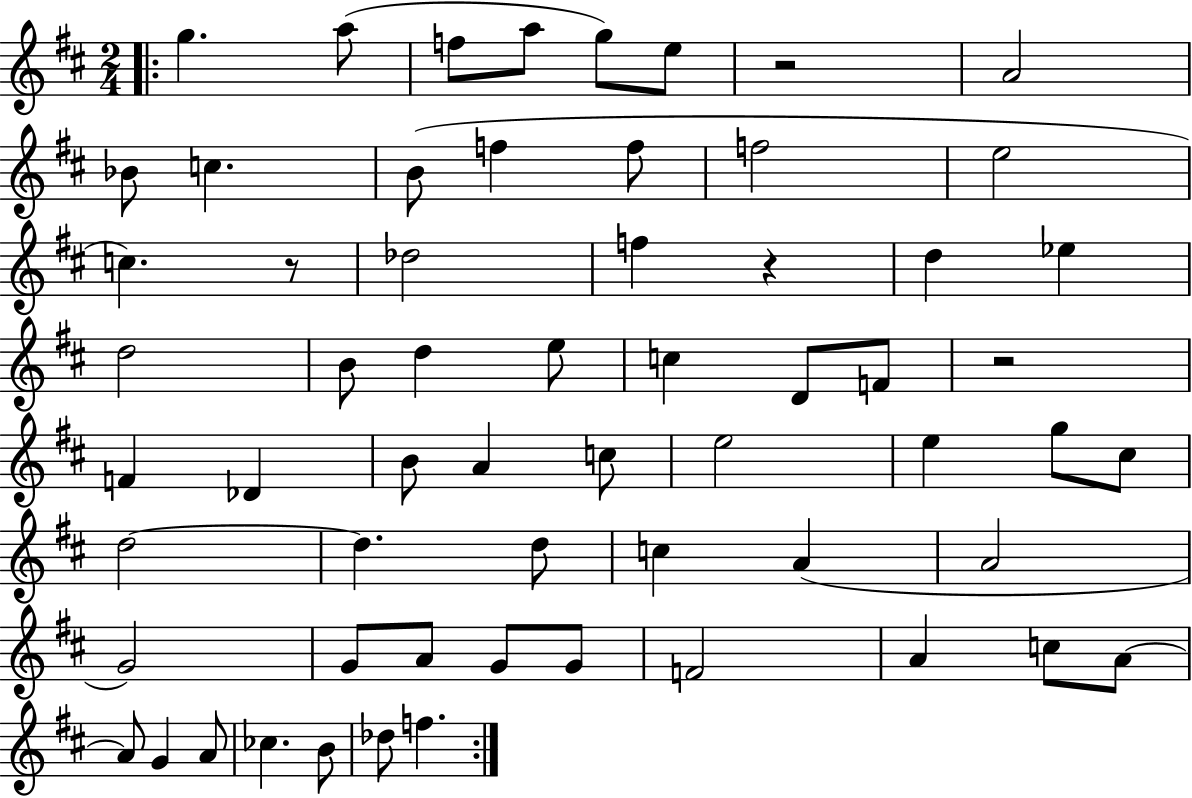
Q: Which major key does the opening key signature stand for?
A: D major